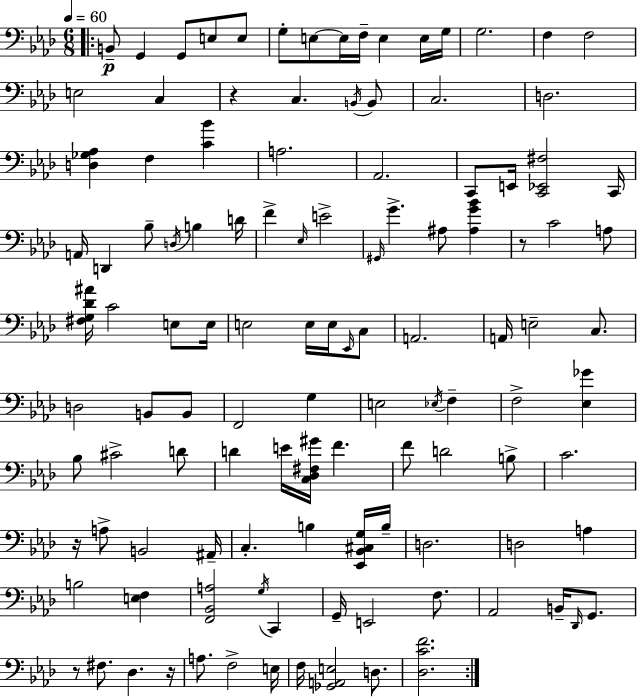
X:1
T:
M:6/8
L:1/8
Q:1/4=60
K:Ab clef=bass
|: !p!!tenuto!=B,, G,,2 G,, =E, =E, | .G, =E,- =E,/2 !tenuto!F,/2 =E,2 =E,/2 G,/2 | G,6 | F,2 F,4 |
=E,4 C,2 | z2 C,3 {/=B,,/2} =B,, | C,6 | =D,6 |
[=D,_G,A,]2 F,2 [CB]2 | =A,6 | A,,6 | C,, =E,,/2 [C,,_E,,^F,]4 C,,/2 |
=A,,/2 =D,,2 !tenuto!B, {/=D,/2} =B,2 =D/2 | !accent!F2 {E,/2} !accent!=E4 | {^G,,/2} !accent!=G3 ^A, [^A,=GB]2 | z C4 =A, |
[^F,G,D^A]/2 C4 =E, =E,/2 | =E,4 =E,/2 =E,/2 {_E,,/2} C, | =A,,6 | =A,,/2 !tenuto!=E,4 C,3/2 |
=D,4 =B,, =B,, | F,,4 G,2 | =E,4 {/_E,/2} !tenuto!F,2 | !accent!F,4 [E,_G]2 |
B, !accent!^C4 =D | =D2 =E/2 [C,_D,^F,^G]/2 =F3 | F =D4 !accent!=B, | C6 |
z/2 !accent!=A, =B,,4 !tenuto!^A,,/2 | .C,3 =B,2 [E,,_B,,^C,G,]/2 !tenuto!=B,/2 | =D,6 | =D,4 =A,2 |
=B,4 [=E,F,]2 | [F,,B,,=A,]4 {/G,/2} C,,2 | !tenuto!G,,/2 =E,,4 F,3/2 | A,,4 !tenuto!=B,,/2 {D,,/2} G,,3/2 |
z ^F,3/2 D,3 z/2 | =A,3/2 !accent!F,4 =E,/2 | F,/2 [_G,,=A,,=E,]4 =D,3/2 | [D,CF]6 :|